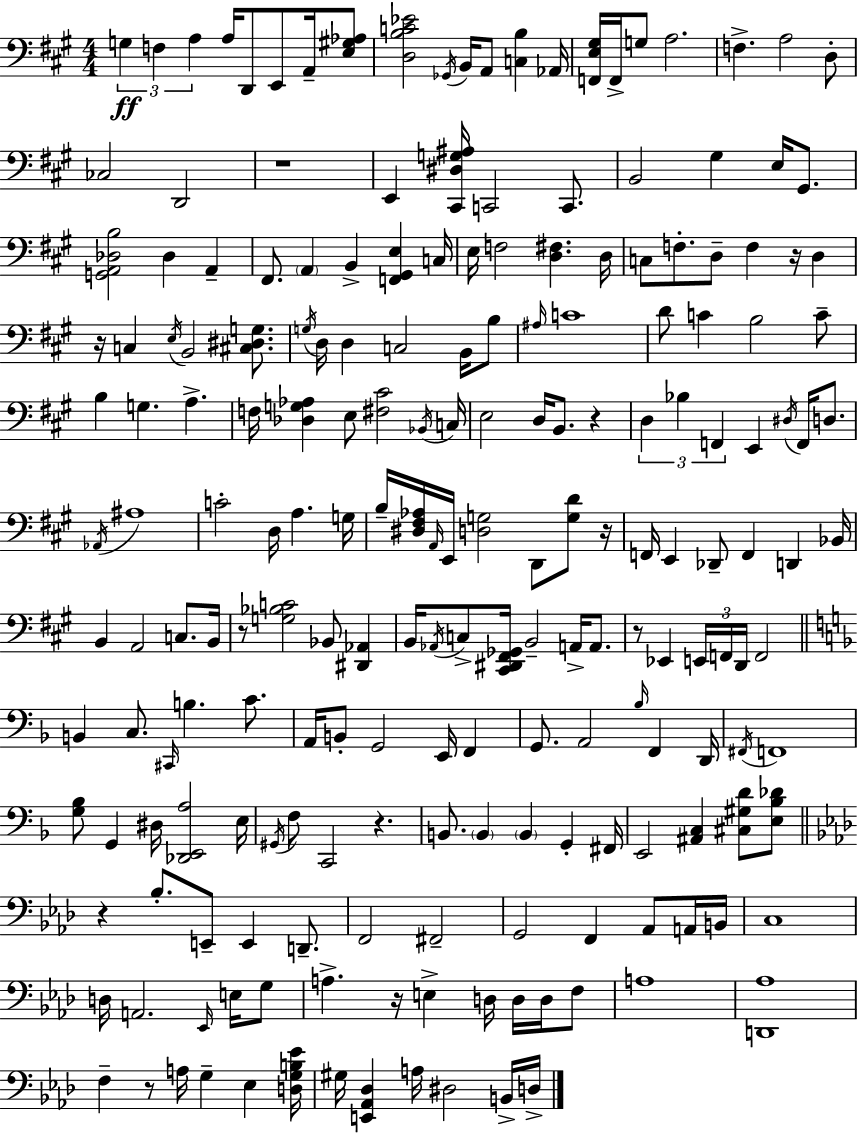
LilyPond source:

{
  \clef bass
  \numericTimeSignature
  \time 4/4
  \key a \major
  \tuplet 3/2 { g4\ff f4 a4 } a16 d,8 e,8 a,16-- <e gis aes>8 | <d b c' ees'>2 \acciaccatura { ges,16 } b,16 a,8 <c b>4 aes,16 | <f, e gis>16 f,16-> g8 a2. | f4.-> a2 d8-. | \break ces2 d,2 | r1 | e,4 <cis, dis g ais>16 c,2 c,8. | b,2 gis4 e16 gis,8. | \break <g, a, des b>2 des4 a,4-- | fis,8. \parenthesize a,4 b,4-> <f, gis, e>4 c16 | e16 f2 <d fis>4. d16 | c8 f8.-. d8-- f4 r16 d4 | \break r16 c4 \acciaccatura { e16 } b,2 <cis dis g>8. | \acciaccatura { g16 } d16 d4 c2 b,16 b8 | \grace { ais16 } c'1 | d'8 c'4 b2 c'8-- | \break b4 g4. a4.-> | f16 <des g aes>4 e8 <fis cis'>2 \acciaccatura { bes,16 } c16 | e2 d16 b,8. r4 | \tuplet 3/2 { d4 bes4 f,4 } e,4 \acciaccatura { dis16 } f,16 d8. | \break \acciaccatura { aes,16 } ais1 | c'2-. d16 a4. g16 | b16-- <dis fis aes>16 \grace { a,16 } e,16 <d g>2 d,8 <g d'>8 r16 | f,16 e,4 des,8-- f,4 d,4 bes,16 | \break b,4 a,2 c8. b,16 | r8 <g bes c'>2 bes,8 <dis, aes,>4 | b,16 \acciaccatura { aes,16 } c8-> <cis, dis, fis, ges,>16 b,2-- a,16-> a,8. | r8 ees,4 \tuplet 3/2 { e,16 f,16 d,16 } f,2 | \break \bar "||" \break \key d \minor b,4 c8. \grace { cis,16 } b4. c'8. | a,16 b,8-. g,2 e,16 f,4 | g,8. a,2 \grace { bes16 } f,4 d,16 | \acciaccatura { fis,16 } f,1 | \break <g bes>8 g,4 dis16 <des, e, a>2 e16 | \acciaccatura { gis,16 } f8 c,2 r4. | b,8. \parenthesize b,4 \parenthesize b,4 g,4-. fis,16 | e,2 <ais, c>4 <cis gis d'>8 <e bes des'>8 | \break \bar "||" \break \key aes \major r4 bes8.-. e,8-- e,4 d,8.-- | f,2 fis,2-- | g,2 f,4 aes,8 a,16 b,16 | c1 | \break d16 a,2. \grace { ees,16 } e16 g8 | a4.-> r16 e4-> d16 d16 d16 f8 | a1 | <d, aes>1 | \break f4-- r8 a16 g4-- ees4 <d g b ees'>16 | gis16 <e, aes, des>4 a16 dis2 b,16-> d16-> | \bar "|."
}